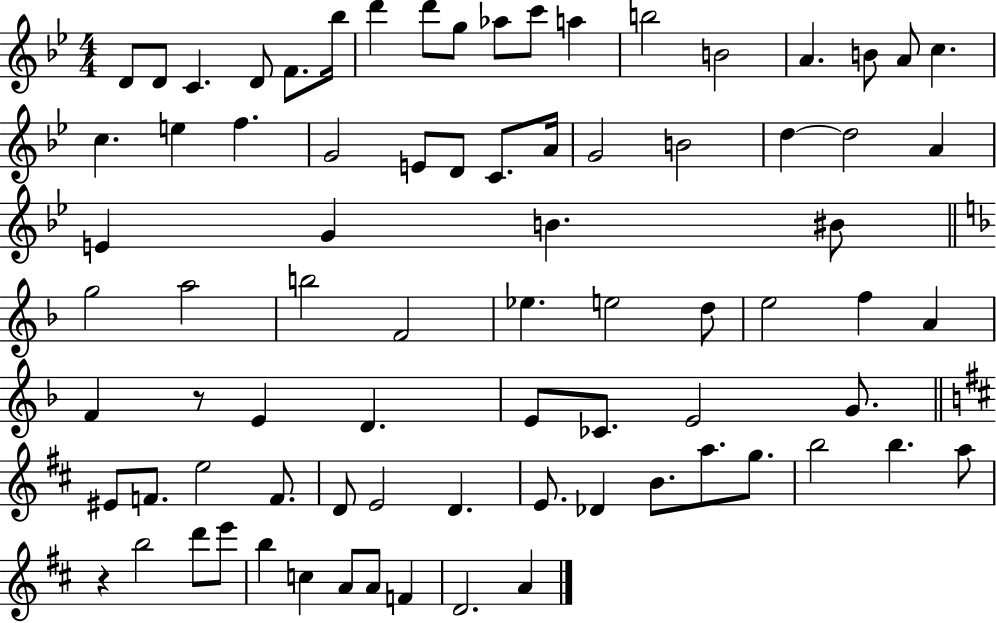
{
  \clef treble
  \numericTimeSignature
  \time 4/4
  \key bes \major
  d'8 d'8 c'4. d'8 f'8. bes''16 | d'''4 d'''8 g''8 aes''8 c'''8 a''4 | b''2 b'2 | a'4. b'8 a'8 c''4. | \break c''4. e''4 f''4. | g'2 e'8 d'8 c'8. a'16 | g'2 b'2 | d''4~ d''2 a'4 | \break e'4 g'4 b'4. bis'8 | \bar "||" \break \key f \major g''2 a''2 | b''2 f'2 | ees''4. e''2 d''8 | e''2 f''4 a'4 | \break f'4 r8 e'4 d'4. | e'8 ces'8. e'2 g'8. | \bar "||" \break \key d \major eis'8 f'8. e''2 f'8. | d'8 e'2 d'4. | e'8. des'4 b'8. a''8. g''8. | b''2 b''4. a''8 | \break r4 b''2 d'''8 e'''8 | b''4 c''4 a'8 a'8 f'4 | d'2. a'4 | \bar "|."
}